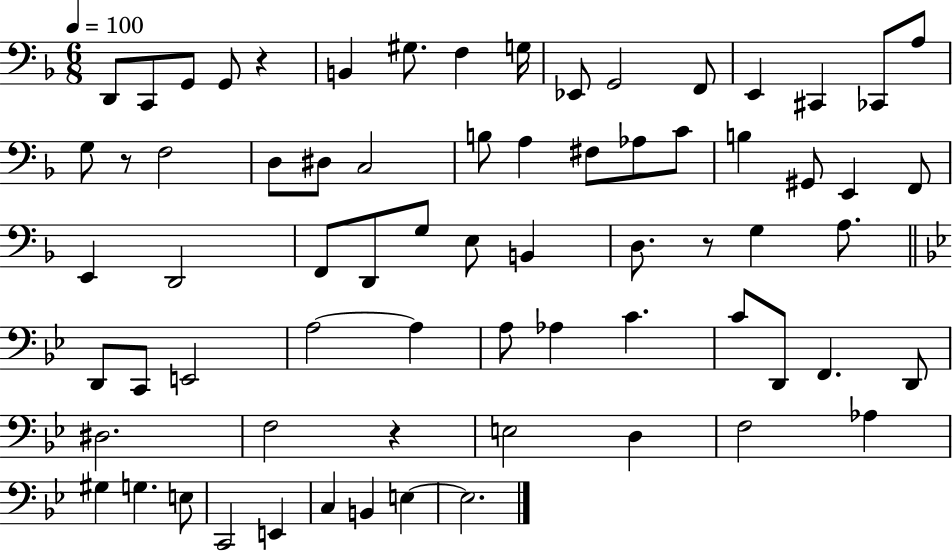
D2/e C2/e G2/e G2/e R/q B2/q G#3/e. F3/q G3/s Eb2/e G2/h F2/e E2/q C#2/q Cb2/e A3/e G3/e R/e F3/h D3/e D#3/e C3/h B3/e A3/q F#3/e Ab3/e C4/e B3/q G#2/e E2/q F2/e E2/q D2/h F2/e D2/e G3/e E3/e B2/q D3/e. R/e G3/q A3/e. D2/e C2/e E2/h A3/h A3/q A3/e Ab3/q C4/q. C4/e D2/e F2/q. D2/e D#3/h. F3/h R/q E3/h D3/q F3/h Ab3/q G#3/q G3/q. E3/e C2/h E2/q C3/q B2/q E3/q E3/h.